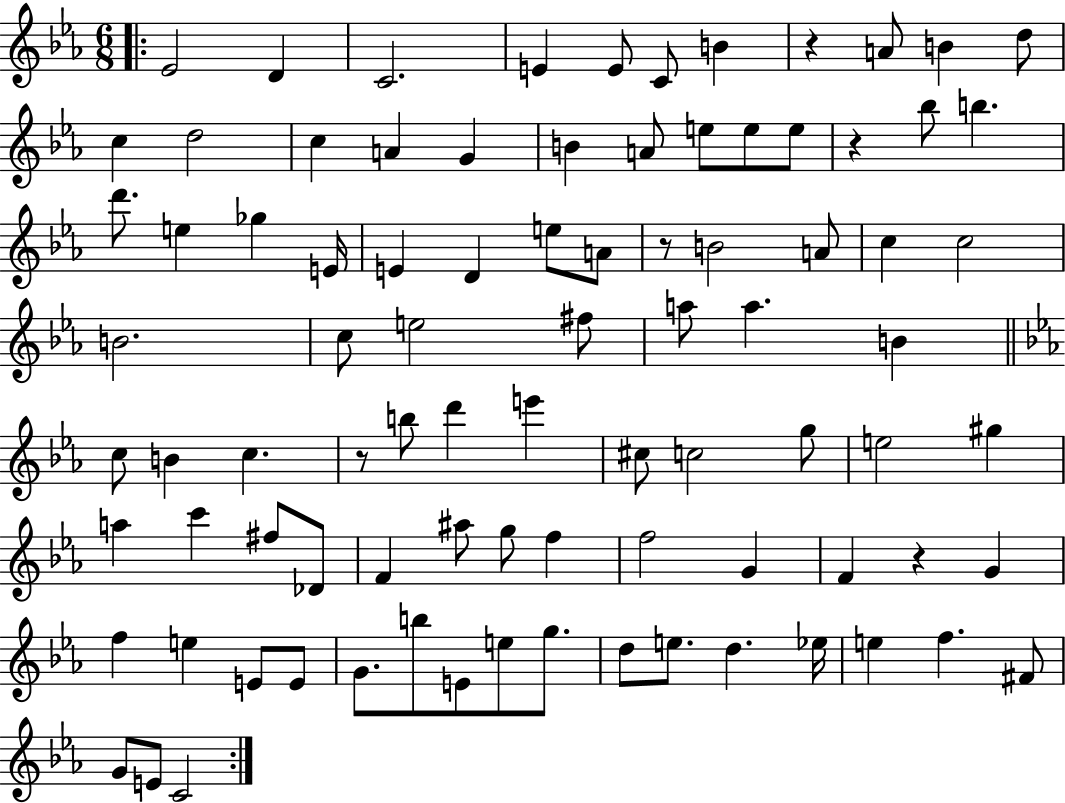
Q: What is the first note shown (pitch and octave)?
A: Eb4